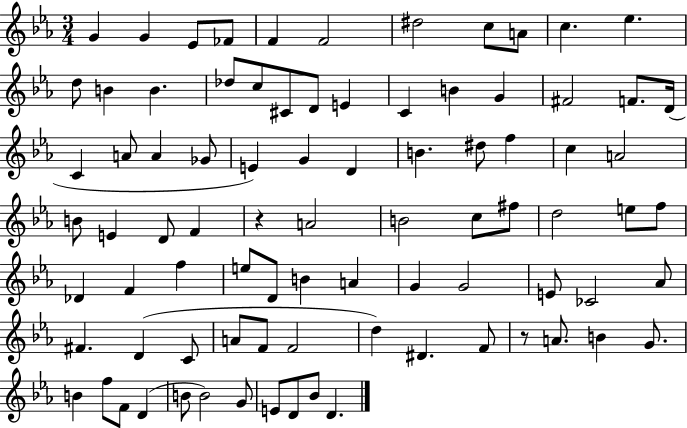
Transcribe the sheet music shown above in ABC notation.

X:1
T:
M:3/4
L:1/8
K:Eb
G2 G2 E _F | F2 F4 | ^d4 c =A | c3 e3 |
d =B2 =B3 | _d c ^C =D =E2 | C2 =B2 G2 | ^F4 =F3/2 (D/2 |
C2 =A =A2 _G | =E2) G2 D2 | =B3 ^d f2 | c2 =A4 |
=B =E2 D F2 | z2 =A4 | =B4 c ^f | d4 =e f |
_D2 F2 f2 | =e D =B2 =A2 | G2 G4 | =E _C4 A |
^F3 (D2 C | =A F F4 | d2) ^D3 F | z =A3/2 =B2 G3/2 |
=B2 f F (D2 | =B =B4) G | =E D B D3 |]